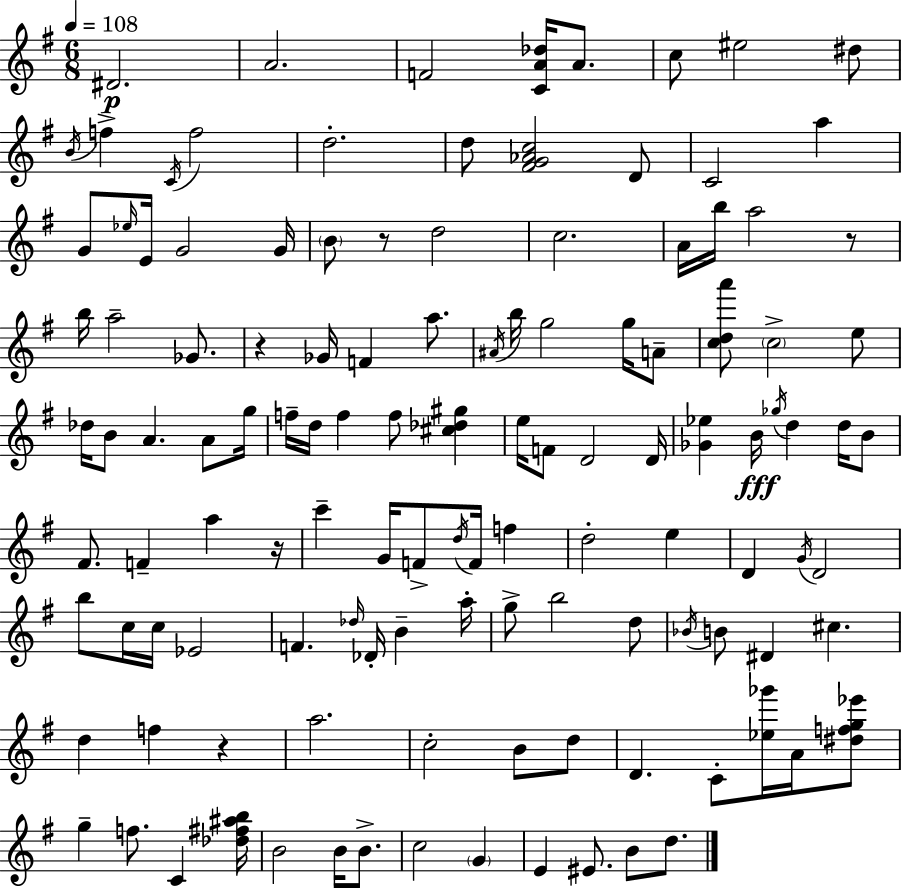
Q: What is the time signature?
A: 6/8